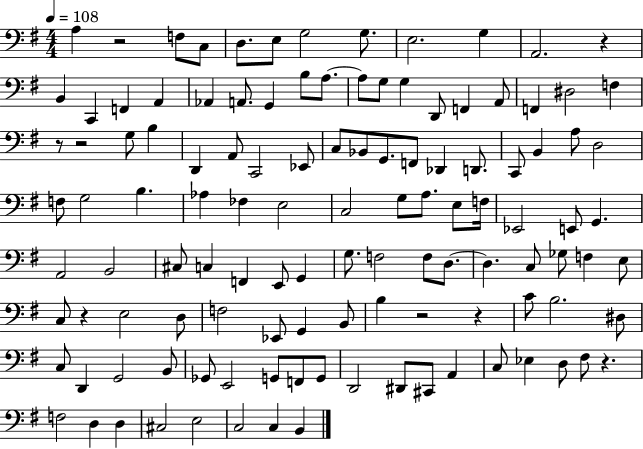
A3/q R/h F3/e C3/e D3/e. E3/e G3/h G3/e. E3/h. G3/q A2/h. R/q B2/q C2/q F2/q A2/q Ab2/q A2/e. G2/q B3/e A3/e. A3/e G3/e G3/q D2/e F2/q A2/e F2/q D#3/h F3/q R/e R/h G3/e B3/q D2/q A2/e C2/h Eb2/e C3/e Bb2/e G2/e. F2/e Db2/q D2/e. C2/e B2/q A3/e D3/h F3/e G3/h B3/q. Ab3/q Fb3/q E3/h C3/h G3/e A3/e. E3/e F3/s Eb2/h E2/e G2/q. A2/h B2/h C#3/e C3/q F2/q E2/e G2/q G3/e. F3/h F3/e D3/e. D3/q. C3/e Gb3/e F3/q E3/e C3/e R/q E3/h D3/e F3/h Eb2/e G2/q B2/e B3/q R/h R/q C4/e B3/h. D#3/e C3/e D2/q G2/h B2/e Gb2/e E2/h G2/e F2/e G2/e D2/h D#2/e C#2/e A2/q C3/e Eb3/q D3/e F#3/e R/q. F3/h D3/q D3/q C#3/h E3/h C3/h C3/q B2/q